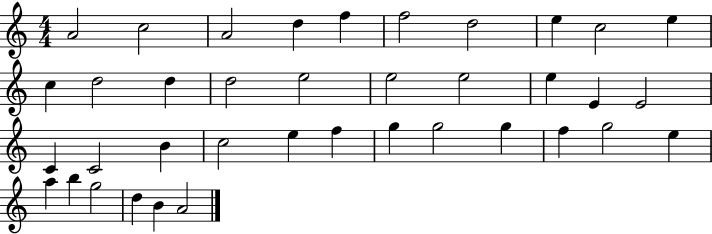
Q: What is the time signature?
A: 4/4